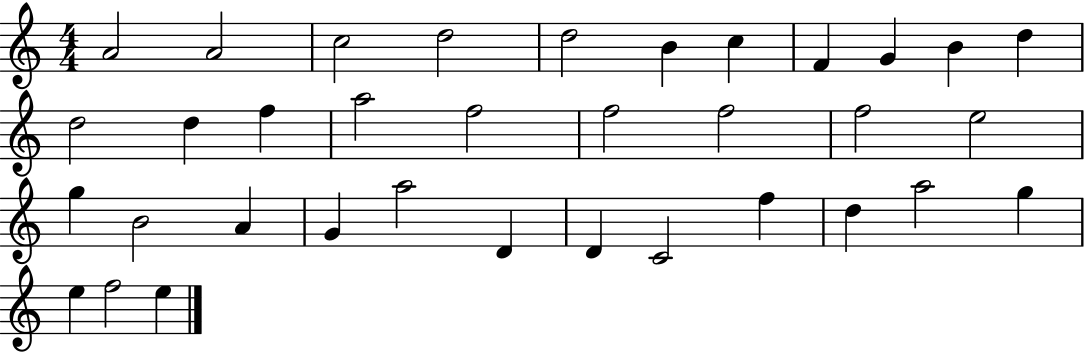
{
  \clef treble
  \numericTimeSignature
  \time 4/4
  \key c \major
  a'2 a'2 | c''2 d''2 | d''2 b'4 c''4 | f'4 g'4 b'4 d''4 | \break d''2 d''4 f''4 | a''2 f''2 | f''2 f''2 | f''2 e''2 | \break g''4 b'2 a'4 | g'4 a''2 d'4 | d'4 c'2 f''4 | d''4 a''2 g''4 | \break e''4 f''2 e''4 | \bar "|."
}